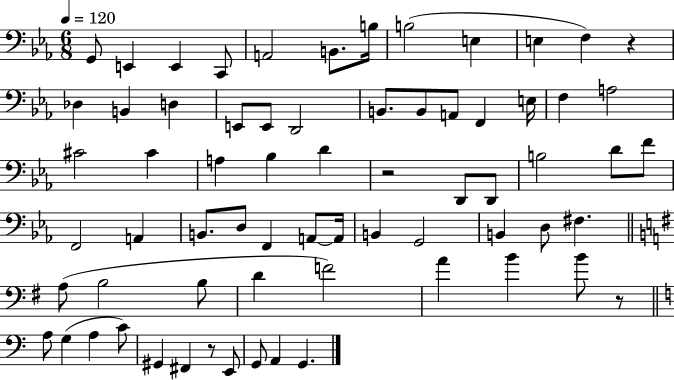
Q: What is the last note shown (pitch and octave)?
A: G2